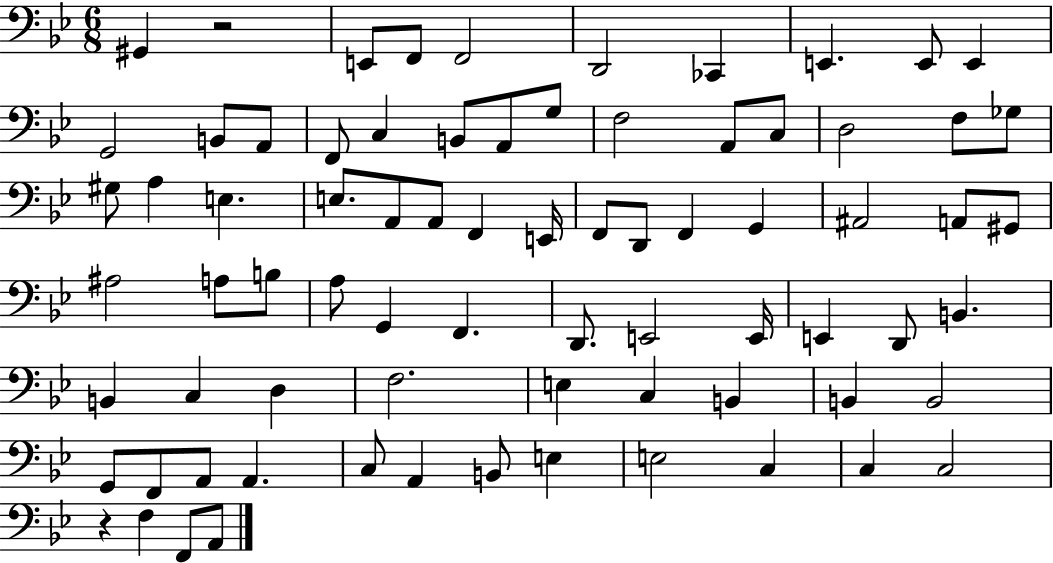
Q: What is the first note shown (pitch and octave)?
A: G#2